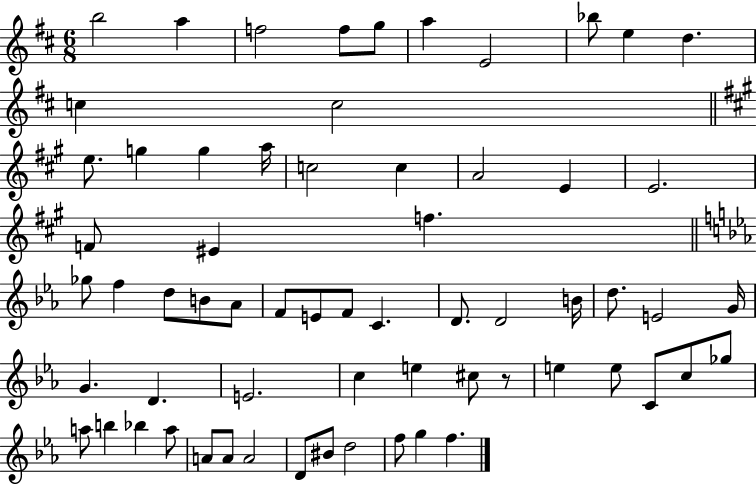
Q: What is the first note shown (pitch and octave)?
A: B5